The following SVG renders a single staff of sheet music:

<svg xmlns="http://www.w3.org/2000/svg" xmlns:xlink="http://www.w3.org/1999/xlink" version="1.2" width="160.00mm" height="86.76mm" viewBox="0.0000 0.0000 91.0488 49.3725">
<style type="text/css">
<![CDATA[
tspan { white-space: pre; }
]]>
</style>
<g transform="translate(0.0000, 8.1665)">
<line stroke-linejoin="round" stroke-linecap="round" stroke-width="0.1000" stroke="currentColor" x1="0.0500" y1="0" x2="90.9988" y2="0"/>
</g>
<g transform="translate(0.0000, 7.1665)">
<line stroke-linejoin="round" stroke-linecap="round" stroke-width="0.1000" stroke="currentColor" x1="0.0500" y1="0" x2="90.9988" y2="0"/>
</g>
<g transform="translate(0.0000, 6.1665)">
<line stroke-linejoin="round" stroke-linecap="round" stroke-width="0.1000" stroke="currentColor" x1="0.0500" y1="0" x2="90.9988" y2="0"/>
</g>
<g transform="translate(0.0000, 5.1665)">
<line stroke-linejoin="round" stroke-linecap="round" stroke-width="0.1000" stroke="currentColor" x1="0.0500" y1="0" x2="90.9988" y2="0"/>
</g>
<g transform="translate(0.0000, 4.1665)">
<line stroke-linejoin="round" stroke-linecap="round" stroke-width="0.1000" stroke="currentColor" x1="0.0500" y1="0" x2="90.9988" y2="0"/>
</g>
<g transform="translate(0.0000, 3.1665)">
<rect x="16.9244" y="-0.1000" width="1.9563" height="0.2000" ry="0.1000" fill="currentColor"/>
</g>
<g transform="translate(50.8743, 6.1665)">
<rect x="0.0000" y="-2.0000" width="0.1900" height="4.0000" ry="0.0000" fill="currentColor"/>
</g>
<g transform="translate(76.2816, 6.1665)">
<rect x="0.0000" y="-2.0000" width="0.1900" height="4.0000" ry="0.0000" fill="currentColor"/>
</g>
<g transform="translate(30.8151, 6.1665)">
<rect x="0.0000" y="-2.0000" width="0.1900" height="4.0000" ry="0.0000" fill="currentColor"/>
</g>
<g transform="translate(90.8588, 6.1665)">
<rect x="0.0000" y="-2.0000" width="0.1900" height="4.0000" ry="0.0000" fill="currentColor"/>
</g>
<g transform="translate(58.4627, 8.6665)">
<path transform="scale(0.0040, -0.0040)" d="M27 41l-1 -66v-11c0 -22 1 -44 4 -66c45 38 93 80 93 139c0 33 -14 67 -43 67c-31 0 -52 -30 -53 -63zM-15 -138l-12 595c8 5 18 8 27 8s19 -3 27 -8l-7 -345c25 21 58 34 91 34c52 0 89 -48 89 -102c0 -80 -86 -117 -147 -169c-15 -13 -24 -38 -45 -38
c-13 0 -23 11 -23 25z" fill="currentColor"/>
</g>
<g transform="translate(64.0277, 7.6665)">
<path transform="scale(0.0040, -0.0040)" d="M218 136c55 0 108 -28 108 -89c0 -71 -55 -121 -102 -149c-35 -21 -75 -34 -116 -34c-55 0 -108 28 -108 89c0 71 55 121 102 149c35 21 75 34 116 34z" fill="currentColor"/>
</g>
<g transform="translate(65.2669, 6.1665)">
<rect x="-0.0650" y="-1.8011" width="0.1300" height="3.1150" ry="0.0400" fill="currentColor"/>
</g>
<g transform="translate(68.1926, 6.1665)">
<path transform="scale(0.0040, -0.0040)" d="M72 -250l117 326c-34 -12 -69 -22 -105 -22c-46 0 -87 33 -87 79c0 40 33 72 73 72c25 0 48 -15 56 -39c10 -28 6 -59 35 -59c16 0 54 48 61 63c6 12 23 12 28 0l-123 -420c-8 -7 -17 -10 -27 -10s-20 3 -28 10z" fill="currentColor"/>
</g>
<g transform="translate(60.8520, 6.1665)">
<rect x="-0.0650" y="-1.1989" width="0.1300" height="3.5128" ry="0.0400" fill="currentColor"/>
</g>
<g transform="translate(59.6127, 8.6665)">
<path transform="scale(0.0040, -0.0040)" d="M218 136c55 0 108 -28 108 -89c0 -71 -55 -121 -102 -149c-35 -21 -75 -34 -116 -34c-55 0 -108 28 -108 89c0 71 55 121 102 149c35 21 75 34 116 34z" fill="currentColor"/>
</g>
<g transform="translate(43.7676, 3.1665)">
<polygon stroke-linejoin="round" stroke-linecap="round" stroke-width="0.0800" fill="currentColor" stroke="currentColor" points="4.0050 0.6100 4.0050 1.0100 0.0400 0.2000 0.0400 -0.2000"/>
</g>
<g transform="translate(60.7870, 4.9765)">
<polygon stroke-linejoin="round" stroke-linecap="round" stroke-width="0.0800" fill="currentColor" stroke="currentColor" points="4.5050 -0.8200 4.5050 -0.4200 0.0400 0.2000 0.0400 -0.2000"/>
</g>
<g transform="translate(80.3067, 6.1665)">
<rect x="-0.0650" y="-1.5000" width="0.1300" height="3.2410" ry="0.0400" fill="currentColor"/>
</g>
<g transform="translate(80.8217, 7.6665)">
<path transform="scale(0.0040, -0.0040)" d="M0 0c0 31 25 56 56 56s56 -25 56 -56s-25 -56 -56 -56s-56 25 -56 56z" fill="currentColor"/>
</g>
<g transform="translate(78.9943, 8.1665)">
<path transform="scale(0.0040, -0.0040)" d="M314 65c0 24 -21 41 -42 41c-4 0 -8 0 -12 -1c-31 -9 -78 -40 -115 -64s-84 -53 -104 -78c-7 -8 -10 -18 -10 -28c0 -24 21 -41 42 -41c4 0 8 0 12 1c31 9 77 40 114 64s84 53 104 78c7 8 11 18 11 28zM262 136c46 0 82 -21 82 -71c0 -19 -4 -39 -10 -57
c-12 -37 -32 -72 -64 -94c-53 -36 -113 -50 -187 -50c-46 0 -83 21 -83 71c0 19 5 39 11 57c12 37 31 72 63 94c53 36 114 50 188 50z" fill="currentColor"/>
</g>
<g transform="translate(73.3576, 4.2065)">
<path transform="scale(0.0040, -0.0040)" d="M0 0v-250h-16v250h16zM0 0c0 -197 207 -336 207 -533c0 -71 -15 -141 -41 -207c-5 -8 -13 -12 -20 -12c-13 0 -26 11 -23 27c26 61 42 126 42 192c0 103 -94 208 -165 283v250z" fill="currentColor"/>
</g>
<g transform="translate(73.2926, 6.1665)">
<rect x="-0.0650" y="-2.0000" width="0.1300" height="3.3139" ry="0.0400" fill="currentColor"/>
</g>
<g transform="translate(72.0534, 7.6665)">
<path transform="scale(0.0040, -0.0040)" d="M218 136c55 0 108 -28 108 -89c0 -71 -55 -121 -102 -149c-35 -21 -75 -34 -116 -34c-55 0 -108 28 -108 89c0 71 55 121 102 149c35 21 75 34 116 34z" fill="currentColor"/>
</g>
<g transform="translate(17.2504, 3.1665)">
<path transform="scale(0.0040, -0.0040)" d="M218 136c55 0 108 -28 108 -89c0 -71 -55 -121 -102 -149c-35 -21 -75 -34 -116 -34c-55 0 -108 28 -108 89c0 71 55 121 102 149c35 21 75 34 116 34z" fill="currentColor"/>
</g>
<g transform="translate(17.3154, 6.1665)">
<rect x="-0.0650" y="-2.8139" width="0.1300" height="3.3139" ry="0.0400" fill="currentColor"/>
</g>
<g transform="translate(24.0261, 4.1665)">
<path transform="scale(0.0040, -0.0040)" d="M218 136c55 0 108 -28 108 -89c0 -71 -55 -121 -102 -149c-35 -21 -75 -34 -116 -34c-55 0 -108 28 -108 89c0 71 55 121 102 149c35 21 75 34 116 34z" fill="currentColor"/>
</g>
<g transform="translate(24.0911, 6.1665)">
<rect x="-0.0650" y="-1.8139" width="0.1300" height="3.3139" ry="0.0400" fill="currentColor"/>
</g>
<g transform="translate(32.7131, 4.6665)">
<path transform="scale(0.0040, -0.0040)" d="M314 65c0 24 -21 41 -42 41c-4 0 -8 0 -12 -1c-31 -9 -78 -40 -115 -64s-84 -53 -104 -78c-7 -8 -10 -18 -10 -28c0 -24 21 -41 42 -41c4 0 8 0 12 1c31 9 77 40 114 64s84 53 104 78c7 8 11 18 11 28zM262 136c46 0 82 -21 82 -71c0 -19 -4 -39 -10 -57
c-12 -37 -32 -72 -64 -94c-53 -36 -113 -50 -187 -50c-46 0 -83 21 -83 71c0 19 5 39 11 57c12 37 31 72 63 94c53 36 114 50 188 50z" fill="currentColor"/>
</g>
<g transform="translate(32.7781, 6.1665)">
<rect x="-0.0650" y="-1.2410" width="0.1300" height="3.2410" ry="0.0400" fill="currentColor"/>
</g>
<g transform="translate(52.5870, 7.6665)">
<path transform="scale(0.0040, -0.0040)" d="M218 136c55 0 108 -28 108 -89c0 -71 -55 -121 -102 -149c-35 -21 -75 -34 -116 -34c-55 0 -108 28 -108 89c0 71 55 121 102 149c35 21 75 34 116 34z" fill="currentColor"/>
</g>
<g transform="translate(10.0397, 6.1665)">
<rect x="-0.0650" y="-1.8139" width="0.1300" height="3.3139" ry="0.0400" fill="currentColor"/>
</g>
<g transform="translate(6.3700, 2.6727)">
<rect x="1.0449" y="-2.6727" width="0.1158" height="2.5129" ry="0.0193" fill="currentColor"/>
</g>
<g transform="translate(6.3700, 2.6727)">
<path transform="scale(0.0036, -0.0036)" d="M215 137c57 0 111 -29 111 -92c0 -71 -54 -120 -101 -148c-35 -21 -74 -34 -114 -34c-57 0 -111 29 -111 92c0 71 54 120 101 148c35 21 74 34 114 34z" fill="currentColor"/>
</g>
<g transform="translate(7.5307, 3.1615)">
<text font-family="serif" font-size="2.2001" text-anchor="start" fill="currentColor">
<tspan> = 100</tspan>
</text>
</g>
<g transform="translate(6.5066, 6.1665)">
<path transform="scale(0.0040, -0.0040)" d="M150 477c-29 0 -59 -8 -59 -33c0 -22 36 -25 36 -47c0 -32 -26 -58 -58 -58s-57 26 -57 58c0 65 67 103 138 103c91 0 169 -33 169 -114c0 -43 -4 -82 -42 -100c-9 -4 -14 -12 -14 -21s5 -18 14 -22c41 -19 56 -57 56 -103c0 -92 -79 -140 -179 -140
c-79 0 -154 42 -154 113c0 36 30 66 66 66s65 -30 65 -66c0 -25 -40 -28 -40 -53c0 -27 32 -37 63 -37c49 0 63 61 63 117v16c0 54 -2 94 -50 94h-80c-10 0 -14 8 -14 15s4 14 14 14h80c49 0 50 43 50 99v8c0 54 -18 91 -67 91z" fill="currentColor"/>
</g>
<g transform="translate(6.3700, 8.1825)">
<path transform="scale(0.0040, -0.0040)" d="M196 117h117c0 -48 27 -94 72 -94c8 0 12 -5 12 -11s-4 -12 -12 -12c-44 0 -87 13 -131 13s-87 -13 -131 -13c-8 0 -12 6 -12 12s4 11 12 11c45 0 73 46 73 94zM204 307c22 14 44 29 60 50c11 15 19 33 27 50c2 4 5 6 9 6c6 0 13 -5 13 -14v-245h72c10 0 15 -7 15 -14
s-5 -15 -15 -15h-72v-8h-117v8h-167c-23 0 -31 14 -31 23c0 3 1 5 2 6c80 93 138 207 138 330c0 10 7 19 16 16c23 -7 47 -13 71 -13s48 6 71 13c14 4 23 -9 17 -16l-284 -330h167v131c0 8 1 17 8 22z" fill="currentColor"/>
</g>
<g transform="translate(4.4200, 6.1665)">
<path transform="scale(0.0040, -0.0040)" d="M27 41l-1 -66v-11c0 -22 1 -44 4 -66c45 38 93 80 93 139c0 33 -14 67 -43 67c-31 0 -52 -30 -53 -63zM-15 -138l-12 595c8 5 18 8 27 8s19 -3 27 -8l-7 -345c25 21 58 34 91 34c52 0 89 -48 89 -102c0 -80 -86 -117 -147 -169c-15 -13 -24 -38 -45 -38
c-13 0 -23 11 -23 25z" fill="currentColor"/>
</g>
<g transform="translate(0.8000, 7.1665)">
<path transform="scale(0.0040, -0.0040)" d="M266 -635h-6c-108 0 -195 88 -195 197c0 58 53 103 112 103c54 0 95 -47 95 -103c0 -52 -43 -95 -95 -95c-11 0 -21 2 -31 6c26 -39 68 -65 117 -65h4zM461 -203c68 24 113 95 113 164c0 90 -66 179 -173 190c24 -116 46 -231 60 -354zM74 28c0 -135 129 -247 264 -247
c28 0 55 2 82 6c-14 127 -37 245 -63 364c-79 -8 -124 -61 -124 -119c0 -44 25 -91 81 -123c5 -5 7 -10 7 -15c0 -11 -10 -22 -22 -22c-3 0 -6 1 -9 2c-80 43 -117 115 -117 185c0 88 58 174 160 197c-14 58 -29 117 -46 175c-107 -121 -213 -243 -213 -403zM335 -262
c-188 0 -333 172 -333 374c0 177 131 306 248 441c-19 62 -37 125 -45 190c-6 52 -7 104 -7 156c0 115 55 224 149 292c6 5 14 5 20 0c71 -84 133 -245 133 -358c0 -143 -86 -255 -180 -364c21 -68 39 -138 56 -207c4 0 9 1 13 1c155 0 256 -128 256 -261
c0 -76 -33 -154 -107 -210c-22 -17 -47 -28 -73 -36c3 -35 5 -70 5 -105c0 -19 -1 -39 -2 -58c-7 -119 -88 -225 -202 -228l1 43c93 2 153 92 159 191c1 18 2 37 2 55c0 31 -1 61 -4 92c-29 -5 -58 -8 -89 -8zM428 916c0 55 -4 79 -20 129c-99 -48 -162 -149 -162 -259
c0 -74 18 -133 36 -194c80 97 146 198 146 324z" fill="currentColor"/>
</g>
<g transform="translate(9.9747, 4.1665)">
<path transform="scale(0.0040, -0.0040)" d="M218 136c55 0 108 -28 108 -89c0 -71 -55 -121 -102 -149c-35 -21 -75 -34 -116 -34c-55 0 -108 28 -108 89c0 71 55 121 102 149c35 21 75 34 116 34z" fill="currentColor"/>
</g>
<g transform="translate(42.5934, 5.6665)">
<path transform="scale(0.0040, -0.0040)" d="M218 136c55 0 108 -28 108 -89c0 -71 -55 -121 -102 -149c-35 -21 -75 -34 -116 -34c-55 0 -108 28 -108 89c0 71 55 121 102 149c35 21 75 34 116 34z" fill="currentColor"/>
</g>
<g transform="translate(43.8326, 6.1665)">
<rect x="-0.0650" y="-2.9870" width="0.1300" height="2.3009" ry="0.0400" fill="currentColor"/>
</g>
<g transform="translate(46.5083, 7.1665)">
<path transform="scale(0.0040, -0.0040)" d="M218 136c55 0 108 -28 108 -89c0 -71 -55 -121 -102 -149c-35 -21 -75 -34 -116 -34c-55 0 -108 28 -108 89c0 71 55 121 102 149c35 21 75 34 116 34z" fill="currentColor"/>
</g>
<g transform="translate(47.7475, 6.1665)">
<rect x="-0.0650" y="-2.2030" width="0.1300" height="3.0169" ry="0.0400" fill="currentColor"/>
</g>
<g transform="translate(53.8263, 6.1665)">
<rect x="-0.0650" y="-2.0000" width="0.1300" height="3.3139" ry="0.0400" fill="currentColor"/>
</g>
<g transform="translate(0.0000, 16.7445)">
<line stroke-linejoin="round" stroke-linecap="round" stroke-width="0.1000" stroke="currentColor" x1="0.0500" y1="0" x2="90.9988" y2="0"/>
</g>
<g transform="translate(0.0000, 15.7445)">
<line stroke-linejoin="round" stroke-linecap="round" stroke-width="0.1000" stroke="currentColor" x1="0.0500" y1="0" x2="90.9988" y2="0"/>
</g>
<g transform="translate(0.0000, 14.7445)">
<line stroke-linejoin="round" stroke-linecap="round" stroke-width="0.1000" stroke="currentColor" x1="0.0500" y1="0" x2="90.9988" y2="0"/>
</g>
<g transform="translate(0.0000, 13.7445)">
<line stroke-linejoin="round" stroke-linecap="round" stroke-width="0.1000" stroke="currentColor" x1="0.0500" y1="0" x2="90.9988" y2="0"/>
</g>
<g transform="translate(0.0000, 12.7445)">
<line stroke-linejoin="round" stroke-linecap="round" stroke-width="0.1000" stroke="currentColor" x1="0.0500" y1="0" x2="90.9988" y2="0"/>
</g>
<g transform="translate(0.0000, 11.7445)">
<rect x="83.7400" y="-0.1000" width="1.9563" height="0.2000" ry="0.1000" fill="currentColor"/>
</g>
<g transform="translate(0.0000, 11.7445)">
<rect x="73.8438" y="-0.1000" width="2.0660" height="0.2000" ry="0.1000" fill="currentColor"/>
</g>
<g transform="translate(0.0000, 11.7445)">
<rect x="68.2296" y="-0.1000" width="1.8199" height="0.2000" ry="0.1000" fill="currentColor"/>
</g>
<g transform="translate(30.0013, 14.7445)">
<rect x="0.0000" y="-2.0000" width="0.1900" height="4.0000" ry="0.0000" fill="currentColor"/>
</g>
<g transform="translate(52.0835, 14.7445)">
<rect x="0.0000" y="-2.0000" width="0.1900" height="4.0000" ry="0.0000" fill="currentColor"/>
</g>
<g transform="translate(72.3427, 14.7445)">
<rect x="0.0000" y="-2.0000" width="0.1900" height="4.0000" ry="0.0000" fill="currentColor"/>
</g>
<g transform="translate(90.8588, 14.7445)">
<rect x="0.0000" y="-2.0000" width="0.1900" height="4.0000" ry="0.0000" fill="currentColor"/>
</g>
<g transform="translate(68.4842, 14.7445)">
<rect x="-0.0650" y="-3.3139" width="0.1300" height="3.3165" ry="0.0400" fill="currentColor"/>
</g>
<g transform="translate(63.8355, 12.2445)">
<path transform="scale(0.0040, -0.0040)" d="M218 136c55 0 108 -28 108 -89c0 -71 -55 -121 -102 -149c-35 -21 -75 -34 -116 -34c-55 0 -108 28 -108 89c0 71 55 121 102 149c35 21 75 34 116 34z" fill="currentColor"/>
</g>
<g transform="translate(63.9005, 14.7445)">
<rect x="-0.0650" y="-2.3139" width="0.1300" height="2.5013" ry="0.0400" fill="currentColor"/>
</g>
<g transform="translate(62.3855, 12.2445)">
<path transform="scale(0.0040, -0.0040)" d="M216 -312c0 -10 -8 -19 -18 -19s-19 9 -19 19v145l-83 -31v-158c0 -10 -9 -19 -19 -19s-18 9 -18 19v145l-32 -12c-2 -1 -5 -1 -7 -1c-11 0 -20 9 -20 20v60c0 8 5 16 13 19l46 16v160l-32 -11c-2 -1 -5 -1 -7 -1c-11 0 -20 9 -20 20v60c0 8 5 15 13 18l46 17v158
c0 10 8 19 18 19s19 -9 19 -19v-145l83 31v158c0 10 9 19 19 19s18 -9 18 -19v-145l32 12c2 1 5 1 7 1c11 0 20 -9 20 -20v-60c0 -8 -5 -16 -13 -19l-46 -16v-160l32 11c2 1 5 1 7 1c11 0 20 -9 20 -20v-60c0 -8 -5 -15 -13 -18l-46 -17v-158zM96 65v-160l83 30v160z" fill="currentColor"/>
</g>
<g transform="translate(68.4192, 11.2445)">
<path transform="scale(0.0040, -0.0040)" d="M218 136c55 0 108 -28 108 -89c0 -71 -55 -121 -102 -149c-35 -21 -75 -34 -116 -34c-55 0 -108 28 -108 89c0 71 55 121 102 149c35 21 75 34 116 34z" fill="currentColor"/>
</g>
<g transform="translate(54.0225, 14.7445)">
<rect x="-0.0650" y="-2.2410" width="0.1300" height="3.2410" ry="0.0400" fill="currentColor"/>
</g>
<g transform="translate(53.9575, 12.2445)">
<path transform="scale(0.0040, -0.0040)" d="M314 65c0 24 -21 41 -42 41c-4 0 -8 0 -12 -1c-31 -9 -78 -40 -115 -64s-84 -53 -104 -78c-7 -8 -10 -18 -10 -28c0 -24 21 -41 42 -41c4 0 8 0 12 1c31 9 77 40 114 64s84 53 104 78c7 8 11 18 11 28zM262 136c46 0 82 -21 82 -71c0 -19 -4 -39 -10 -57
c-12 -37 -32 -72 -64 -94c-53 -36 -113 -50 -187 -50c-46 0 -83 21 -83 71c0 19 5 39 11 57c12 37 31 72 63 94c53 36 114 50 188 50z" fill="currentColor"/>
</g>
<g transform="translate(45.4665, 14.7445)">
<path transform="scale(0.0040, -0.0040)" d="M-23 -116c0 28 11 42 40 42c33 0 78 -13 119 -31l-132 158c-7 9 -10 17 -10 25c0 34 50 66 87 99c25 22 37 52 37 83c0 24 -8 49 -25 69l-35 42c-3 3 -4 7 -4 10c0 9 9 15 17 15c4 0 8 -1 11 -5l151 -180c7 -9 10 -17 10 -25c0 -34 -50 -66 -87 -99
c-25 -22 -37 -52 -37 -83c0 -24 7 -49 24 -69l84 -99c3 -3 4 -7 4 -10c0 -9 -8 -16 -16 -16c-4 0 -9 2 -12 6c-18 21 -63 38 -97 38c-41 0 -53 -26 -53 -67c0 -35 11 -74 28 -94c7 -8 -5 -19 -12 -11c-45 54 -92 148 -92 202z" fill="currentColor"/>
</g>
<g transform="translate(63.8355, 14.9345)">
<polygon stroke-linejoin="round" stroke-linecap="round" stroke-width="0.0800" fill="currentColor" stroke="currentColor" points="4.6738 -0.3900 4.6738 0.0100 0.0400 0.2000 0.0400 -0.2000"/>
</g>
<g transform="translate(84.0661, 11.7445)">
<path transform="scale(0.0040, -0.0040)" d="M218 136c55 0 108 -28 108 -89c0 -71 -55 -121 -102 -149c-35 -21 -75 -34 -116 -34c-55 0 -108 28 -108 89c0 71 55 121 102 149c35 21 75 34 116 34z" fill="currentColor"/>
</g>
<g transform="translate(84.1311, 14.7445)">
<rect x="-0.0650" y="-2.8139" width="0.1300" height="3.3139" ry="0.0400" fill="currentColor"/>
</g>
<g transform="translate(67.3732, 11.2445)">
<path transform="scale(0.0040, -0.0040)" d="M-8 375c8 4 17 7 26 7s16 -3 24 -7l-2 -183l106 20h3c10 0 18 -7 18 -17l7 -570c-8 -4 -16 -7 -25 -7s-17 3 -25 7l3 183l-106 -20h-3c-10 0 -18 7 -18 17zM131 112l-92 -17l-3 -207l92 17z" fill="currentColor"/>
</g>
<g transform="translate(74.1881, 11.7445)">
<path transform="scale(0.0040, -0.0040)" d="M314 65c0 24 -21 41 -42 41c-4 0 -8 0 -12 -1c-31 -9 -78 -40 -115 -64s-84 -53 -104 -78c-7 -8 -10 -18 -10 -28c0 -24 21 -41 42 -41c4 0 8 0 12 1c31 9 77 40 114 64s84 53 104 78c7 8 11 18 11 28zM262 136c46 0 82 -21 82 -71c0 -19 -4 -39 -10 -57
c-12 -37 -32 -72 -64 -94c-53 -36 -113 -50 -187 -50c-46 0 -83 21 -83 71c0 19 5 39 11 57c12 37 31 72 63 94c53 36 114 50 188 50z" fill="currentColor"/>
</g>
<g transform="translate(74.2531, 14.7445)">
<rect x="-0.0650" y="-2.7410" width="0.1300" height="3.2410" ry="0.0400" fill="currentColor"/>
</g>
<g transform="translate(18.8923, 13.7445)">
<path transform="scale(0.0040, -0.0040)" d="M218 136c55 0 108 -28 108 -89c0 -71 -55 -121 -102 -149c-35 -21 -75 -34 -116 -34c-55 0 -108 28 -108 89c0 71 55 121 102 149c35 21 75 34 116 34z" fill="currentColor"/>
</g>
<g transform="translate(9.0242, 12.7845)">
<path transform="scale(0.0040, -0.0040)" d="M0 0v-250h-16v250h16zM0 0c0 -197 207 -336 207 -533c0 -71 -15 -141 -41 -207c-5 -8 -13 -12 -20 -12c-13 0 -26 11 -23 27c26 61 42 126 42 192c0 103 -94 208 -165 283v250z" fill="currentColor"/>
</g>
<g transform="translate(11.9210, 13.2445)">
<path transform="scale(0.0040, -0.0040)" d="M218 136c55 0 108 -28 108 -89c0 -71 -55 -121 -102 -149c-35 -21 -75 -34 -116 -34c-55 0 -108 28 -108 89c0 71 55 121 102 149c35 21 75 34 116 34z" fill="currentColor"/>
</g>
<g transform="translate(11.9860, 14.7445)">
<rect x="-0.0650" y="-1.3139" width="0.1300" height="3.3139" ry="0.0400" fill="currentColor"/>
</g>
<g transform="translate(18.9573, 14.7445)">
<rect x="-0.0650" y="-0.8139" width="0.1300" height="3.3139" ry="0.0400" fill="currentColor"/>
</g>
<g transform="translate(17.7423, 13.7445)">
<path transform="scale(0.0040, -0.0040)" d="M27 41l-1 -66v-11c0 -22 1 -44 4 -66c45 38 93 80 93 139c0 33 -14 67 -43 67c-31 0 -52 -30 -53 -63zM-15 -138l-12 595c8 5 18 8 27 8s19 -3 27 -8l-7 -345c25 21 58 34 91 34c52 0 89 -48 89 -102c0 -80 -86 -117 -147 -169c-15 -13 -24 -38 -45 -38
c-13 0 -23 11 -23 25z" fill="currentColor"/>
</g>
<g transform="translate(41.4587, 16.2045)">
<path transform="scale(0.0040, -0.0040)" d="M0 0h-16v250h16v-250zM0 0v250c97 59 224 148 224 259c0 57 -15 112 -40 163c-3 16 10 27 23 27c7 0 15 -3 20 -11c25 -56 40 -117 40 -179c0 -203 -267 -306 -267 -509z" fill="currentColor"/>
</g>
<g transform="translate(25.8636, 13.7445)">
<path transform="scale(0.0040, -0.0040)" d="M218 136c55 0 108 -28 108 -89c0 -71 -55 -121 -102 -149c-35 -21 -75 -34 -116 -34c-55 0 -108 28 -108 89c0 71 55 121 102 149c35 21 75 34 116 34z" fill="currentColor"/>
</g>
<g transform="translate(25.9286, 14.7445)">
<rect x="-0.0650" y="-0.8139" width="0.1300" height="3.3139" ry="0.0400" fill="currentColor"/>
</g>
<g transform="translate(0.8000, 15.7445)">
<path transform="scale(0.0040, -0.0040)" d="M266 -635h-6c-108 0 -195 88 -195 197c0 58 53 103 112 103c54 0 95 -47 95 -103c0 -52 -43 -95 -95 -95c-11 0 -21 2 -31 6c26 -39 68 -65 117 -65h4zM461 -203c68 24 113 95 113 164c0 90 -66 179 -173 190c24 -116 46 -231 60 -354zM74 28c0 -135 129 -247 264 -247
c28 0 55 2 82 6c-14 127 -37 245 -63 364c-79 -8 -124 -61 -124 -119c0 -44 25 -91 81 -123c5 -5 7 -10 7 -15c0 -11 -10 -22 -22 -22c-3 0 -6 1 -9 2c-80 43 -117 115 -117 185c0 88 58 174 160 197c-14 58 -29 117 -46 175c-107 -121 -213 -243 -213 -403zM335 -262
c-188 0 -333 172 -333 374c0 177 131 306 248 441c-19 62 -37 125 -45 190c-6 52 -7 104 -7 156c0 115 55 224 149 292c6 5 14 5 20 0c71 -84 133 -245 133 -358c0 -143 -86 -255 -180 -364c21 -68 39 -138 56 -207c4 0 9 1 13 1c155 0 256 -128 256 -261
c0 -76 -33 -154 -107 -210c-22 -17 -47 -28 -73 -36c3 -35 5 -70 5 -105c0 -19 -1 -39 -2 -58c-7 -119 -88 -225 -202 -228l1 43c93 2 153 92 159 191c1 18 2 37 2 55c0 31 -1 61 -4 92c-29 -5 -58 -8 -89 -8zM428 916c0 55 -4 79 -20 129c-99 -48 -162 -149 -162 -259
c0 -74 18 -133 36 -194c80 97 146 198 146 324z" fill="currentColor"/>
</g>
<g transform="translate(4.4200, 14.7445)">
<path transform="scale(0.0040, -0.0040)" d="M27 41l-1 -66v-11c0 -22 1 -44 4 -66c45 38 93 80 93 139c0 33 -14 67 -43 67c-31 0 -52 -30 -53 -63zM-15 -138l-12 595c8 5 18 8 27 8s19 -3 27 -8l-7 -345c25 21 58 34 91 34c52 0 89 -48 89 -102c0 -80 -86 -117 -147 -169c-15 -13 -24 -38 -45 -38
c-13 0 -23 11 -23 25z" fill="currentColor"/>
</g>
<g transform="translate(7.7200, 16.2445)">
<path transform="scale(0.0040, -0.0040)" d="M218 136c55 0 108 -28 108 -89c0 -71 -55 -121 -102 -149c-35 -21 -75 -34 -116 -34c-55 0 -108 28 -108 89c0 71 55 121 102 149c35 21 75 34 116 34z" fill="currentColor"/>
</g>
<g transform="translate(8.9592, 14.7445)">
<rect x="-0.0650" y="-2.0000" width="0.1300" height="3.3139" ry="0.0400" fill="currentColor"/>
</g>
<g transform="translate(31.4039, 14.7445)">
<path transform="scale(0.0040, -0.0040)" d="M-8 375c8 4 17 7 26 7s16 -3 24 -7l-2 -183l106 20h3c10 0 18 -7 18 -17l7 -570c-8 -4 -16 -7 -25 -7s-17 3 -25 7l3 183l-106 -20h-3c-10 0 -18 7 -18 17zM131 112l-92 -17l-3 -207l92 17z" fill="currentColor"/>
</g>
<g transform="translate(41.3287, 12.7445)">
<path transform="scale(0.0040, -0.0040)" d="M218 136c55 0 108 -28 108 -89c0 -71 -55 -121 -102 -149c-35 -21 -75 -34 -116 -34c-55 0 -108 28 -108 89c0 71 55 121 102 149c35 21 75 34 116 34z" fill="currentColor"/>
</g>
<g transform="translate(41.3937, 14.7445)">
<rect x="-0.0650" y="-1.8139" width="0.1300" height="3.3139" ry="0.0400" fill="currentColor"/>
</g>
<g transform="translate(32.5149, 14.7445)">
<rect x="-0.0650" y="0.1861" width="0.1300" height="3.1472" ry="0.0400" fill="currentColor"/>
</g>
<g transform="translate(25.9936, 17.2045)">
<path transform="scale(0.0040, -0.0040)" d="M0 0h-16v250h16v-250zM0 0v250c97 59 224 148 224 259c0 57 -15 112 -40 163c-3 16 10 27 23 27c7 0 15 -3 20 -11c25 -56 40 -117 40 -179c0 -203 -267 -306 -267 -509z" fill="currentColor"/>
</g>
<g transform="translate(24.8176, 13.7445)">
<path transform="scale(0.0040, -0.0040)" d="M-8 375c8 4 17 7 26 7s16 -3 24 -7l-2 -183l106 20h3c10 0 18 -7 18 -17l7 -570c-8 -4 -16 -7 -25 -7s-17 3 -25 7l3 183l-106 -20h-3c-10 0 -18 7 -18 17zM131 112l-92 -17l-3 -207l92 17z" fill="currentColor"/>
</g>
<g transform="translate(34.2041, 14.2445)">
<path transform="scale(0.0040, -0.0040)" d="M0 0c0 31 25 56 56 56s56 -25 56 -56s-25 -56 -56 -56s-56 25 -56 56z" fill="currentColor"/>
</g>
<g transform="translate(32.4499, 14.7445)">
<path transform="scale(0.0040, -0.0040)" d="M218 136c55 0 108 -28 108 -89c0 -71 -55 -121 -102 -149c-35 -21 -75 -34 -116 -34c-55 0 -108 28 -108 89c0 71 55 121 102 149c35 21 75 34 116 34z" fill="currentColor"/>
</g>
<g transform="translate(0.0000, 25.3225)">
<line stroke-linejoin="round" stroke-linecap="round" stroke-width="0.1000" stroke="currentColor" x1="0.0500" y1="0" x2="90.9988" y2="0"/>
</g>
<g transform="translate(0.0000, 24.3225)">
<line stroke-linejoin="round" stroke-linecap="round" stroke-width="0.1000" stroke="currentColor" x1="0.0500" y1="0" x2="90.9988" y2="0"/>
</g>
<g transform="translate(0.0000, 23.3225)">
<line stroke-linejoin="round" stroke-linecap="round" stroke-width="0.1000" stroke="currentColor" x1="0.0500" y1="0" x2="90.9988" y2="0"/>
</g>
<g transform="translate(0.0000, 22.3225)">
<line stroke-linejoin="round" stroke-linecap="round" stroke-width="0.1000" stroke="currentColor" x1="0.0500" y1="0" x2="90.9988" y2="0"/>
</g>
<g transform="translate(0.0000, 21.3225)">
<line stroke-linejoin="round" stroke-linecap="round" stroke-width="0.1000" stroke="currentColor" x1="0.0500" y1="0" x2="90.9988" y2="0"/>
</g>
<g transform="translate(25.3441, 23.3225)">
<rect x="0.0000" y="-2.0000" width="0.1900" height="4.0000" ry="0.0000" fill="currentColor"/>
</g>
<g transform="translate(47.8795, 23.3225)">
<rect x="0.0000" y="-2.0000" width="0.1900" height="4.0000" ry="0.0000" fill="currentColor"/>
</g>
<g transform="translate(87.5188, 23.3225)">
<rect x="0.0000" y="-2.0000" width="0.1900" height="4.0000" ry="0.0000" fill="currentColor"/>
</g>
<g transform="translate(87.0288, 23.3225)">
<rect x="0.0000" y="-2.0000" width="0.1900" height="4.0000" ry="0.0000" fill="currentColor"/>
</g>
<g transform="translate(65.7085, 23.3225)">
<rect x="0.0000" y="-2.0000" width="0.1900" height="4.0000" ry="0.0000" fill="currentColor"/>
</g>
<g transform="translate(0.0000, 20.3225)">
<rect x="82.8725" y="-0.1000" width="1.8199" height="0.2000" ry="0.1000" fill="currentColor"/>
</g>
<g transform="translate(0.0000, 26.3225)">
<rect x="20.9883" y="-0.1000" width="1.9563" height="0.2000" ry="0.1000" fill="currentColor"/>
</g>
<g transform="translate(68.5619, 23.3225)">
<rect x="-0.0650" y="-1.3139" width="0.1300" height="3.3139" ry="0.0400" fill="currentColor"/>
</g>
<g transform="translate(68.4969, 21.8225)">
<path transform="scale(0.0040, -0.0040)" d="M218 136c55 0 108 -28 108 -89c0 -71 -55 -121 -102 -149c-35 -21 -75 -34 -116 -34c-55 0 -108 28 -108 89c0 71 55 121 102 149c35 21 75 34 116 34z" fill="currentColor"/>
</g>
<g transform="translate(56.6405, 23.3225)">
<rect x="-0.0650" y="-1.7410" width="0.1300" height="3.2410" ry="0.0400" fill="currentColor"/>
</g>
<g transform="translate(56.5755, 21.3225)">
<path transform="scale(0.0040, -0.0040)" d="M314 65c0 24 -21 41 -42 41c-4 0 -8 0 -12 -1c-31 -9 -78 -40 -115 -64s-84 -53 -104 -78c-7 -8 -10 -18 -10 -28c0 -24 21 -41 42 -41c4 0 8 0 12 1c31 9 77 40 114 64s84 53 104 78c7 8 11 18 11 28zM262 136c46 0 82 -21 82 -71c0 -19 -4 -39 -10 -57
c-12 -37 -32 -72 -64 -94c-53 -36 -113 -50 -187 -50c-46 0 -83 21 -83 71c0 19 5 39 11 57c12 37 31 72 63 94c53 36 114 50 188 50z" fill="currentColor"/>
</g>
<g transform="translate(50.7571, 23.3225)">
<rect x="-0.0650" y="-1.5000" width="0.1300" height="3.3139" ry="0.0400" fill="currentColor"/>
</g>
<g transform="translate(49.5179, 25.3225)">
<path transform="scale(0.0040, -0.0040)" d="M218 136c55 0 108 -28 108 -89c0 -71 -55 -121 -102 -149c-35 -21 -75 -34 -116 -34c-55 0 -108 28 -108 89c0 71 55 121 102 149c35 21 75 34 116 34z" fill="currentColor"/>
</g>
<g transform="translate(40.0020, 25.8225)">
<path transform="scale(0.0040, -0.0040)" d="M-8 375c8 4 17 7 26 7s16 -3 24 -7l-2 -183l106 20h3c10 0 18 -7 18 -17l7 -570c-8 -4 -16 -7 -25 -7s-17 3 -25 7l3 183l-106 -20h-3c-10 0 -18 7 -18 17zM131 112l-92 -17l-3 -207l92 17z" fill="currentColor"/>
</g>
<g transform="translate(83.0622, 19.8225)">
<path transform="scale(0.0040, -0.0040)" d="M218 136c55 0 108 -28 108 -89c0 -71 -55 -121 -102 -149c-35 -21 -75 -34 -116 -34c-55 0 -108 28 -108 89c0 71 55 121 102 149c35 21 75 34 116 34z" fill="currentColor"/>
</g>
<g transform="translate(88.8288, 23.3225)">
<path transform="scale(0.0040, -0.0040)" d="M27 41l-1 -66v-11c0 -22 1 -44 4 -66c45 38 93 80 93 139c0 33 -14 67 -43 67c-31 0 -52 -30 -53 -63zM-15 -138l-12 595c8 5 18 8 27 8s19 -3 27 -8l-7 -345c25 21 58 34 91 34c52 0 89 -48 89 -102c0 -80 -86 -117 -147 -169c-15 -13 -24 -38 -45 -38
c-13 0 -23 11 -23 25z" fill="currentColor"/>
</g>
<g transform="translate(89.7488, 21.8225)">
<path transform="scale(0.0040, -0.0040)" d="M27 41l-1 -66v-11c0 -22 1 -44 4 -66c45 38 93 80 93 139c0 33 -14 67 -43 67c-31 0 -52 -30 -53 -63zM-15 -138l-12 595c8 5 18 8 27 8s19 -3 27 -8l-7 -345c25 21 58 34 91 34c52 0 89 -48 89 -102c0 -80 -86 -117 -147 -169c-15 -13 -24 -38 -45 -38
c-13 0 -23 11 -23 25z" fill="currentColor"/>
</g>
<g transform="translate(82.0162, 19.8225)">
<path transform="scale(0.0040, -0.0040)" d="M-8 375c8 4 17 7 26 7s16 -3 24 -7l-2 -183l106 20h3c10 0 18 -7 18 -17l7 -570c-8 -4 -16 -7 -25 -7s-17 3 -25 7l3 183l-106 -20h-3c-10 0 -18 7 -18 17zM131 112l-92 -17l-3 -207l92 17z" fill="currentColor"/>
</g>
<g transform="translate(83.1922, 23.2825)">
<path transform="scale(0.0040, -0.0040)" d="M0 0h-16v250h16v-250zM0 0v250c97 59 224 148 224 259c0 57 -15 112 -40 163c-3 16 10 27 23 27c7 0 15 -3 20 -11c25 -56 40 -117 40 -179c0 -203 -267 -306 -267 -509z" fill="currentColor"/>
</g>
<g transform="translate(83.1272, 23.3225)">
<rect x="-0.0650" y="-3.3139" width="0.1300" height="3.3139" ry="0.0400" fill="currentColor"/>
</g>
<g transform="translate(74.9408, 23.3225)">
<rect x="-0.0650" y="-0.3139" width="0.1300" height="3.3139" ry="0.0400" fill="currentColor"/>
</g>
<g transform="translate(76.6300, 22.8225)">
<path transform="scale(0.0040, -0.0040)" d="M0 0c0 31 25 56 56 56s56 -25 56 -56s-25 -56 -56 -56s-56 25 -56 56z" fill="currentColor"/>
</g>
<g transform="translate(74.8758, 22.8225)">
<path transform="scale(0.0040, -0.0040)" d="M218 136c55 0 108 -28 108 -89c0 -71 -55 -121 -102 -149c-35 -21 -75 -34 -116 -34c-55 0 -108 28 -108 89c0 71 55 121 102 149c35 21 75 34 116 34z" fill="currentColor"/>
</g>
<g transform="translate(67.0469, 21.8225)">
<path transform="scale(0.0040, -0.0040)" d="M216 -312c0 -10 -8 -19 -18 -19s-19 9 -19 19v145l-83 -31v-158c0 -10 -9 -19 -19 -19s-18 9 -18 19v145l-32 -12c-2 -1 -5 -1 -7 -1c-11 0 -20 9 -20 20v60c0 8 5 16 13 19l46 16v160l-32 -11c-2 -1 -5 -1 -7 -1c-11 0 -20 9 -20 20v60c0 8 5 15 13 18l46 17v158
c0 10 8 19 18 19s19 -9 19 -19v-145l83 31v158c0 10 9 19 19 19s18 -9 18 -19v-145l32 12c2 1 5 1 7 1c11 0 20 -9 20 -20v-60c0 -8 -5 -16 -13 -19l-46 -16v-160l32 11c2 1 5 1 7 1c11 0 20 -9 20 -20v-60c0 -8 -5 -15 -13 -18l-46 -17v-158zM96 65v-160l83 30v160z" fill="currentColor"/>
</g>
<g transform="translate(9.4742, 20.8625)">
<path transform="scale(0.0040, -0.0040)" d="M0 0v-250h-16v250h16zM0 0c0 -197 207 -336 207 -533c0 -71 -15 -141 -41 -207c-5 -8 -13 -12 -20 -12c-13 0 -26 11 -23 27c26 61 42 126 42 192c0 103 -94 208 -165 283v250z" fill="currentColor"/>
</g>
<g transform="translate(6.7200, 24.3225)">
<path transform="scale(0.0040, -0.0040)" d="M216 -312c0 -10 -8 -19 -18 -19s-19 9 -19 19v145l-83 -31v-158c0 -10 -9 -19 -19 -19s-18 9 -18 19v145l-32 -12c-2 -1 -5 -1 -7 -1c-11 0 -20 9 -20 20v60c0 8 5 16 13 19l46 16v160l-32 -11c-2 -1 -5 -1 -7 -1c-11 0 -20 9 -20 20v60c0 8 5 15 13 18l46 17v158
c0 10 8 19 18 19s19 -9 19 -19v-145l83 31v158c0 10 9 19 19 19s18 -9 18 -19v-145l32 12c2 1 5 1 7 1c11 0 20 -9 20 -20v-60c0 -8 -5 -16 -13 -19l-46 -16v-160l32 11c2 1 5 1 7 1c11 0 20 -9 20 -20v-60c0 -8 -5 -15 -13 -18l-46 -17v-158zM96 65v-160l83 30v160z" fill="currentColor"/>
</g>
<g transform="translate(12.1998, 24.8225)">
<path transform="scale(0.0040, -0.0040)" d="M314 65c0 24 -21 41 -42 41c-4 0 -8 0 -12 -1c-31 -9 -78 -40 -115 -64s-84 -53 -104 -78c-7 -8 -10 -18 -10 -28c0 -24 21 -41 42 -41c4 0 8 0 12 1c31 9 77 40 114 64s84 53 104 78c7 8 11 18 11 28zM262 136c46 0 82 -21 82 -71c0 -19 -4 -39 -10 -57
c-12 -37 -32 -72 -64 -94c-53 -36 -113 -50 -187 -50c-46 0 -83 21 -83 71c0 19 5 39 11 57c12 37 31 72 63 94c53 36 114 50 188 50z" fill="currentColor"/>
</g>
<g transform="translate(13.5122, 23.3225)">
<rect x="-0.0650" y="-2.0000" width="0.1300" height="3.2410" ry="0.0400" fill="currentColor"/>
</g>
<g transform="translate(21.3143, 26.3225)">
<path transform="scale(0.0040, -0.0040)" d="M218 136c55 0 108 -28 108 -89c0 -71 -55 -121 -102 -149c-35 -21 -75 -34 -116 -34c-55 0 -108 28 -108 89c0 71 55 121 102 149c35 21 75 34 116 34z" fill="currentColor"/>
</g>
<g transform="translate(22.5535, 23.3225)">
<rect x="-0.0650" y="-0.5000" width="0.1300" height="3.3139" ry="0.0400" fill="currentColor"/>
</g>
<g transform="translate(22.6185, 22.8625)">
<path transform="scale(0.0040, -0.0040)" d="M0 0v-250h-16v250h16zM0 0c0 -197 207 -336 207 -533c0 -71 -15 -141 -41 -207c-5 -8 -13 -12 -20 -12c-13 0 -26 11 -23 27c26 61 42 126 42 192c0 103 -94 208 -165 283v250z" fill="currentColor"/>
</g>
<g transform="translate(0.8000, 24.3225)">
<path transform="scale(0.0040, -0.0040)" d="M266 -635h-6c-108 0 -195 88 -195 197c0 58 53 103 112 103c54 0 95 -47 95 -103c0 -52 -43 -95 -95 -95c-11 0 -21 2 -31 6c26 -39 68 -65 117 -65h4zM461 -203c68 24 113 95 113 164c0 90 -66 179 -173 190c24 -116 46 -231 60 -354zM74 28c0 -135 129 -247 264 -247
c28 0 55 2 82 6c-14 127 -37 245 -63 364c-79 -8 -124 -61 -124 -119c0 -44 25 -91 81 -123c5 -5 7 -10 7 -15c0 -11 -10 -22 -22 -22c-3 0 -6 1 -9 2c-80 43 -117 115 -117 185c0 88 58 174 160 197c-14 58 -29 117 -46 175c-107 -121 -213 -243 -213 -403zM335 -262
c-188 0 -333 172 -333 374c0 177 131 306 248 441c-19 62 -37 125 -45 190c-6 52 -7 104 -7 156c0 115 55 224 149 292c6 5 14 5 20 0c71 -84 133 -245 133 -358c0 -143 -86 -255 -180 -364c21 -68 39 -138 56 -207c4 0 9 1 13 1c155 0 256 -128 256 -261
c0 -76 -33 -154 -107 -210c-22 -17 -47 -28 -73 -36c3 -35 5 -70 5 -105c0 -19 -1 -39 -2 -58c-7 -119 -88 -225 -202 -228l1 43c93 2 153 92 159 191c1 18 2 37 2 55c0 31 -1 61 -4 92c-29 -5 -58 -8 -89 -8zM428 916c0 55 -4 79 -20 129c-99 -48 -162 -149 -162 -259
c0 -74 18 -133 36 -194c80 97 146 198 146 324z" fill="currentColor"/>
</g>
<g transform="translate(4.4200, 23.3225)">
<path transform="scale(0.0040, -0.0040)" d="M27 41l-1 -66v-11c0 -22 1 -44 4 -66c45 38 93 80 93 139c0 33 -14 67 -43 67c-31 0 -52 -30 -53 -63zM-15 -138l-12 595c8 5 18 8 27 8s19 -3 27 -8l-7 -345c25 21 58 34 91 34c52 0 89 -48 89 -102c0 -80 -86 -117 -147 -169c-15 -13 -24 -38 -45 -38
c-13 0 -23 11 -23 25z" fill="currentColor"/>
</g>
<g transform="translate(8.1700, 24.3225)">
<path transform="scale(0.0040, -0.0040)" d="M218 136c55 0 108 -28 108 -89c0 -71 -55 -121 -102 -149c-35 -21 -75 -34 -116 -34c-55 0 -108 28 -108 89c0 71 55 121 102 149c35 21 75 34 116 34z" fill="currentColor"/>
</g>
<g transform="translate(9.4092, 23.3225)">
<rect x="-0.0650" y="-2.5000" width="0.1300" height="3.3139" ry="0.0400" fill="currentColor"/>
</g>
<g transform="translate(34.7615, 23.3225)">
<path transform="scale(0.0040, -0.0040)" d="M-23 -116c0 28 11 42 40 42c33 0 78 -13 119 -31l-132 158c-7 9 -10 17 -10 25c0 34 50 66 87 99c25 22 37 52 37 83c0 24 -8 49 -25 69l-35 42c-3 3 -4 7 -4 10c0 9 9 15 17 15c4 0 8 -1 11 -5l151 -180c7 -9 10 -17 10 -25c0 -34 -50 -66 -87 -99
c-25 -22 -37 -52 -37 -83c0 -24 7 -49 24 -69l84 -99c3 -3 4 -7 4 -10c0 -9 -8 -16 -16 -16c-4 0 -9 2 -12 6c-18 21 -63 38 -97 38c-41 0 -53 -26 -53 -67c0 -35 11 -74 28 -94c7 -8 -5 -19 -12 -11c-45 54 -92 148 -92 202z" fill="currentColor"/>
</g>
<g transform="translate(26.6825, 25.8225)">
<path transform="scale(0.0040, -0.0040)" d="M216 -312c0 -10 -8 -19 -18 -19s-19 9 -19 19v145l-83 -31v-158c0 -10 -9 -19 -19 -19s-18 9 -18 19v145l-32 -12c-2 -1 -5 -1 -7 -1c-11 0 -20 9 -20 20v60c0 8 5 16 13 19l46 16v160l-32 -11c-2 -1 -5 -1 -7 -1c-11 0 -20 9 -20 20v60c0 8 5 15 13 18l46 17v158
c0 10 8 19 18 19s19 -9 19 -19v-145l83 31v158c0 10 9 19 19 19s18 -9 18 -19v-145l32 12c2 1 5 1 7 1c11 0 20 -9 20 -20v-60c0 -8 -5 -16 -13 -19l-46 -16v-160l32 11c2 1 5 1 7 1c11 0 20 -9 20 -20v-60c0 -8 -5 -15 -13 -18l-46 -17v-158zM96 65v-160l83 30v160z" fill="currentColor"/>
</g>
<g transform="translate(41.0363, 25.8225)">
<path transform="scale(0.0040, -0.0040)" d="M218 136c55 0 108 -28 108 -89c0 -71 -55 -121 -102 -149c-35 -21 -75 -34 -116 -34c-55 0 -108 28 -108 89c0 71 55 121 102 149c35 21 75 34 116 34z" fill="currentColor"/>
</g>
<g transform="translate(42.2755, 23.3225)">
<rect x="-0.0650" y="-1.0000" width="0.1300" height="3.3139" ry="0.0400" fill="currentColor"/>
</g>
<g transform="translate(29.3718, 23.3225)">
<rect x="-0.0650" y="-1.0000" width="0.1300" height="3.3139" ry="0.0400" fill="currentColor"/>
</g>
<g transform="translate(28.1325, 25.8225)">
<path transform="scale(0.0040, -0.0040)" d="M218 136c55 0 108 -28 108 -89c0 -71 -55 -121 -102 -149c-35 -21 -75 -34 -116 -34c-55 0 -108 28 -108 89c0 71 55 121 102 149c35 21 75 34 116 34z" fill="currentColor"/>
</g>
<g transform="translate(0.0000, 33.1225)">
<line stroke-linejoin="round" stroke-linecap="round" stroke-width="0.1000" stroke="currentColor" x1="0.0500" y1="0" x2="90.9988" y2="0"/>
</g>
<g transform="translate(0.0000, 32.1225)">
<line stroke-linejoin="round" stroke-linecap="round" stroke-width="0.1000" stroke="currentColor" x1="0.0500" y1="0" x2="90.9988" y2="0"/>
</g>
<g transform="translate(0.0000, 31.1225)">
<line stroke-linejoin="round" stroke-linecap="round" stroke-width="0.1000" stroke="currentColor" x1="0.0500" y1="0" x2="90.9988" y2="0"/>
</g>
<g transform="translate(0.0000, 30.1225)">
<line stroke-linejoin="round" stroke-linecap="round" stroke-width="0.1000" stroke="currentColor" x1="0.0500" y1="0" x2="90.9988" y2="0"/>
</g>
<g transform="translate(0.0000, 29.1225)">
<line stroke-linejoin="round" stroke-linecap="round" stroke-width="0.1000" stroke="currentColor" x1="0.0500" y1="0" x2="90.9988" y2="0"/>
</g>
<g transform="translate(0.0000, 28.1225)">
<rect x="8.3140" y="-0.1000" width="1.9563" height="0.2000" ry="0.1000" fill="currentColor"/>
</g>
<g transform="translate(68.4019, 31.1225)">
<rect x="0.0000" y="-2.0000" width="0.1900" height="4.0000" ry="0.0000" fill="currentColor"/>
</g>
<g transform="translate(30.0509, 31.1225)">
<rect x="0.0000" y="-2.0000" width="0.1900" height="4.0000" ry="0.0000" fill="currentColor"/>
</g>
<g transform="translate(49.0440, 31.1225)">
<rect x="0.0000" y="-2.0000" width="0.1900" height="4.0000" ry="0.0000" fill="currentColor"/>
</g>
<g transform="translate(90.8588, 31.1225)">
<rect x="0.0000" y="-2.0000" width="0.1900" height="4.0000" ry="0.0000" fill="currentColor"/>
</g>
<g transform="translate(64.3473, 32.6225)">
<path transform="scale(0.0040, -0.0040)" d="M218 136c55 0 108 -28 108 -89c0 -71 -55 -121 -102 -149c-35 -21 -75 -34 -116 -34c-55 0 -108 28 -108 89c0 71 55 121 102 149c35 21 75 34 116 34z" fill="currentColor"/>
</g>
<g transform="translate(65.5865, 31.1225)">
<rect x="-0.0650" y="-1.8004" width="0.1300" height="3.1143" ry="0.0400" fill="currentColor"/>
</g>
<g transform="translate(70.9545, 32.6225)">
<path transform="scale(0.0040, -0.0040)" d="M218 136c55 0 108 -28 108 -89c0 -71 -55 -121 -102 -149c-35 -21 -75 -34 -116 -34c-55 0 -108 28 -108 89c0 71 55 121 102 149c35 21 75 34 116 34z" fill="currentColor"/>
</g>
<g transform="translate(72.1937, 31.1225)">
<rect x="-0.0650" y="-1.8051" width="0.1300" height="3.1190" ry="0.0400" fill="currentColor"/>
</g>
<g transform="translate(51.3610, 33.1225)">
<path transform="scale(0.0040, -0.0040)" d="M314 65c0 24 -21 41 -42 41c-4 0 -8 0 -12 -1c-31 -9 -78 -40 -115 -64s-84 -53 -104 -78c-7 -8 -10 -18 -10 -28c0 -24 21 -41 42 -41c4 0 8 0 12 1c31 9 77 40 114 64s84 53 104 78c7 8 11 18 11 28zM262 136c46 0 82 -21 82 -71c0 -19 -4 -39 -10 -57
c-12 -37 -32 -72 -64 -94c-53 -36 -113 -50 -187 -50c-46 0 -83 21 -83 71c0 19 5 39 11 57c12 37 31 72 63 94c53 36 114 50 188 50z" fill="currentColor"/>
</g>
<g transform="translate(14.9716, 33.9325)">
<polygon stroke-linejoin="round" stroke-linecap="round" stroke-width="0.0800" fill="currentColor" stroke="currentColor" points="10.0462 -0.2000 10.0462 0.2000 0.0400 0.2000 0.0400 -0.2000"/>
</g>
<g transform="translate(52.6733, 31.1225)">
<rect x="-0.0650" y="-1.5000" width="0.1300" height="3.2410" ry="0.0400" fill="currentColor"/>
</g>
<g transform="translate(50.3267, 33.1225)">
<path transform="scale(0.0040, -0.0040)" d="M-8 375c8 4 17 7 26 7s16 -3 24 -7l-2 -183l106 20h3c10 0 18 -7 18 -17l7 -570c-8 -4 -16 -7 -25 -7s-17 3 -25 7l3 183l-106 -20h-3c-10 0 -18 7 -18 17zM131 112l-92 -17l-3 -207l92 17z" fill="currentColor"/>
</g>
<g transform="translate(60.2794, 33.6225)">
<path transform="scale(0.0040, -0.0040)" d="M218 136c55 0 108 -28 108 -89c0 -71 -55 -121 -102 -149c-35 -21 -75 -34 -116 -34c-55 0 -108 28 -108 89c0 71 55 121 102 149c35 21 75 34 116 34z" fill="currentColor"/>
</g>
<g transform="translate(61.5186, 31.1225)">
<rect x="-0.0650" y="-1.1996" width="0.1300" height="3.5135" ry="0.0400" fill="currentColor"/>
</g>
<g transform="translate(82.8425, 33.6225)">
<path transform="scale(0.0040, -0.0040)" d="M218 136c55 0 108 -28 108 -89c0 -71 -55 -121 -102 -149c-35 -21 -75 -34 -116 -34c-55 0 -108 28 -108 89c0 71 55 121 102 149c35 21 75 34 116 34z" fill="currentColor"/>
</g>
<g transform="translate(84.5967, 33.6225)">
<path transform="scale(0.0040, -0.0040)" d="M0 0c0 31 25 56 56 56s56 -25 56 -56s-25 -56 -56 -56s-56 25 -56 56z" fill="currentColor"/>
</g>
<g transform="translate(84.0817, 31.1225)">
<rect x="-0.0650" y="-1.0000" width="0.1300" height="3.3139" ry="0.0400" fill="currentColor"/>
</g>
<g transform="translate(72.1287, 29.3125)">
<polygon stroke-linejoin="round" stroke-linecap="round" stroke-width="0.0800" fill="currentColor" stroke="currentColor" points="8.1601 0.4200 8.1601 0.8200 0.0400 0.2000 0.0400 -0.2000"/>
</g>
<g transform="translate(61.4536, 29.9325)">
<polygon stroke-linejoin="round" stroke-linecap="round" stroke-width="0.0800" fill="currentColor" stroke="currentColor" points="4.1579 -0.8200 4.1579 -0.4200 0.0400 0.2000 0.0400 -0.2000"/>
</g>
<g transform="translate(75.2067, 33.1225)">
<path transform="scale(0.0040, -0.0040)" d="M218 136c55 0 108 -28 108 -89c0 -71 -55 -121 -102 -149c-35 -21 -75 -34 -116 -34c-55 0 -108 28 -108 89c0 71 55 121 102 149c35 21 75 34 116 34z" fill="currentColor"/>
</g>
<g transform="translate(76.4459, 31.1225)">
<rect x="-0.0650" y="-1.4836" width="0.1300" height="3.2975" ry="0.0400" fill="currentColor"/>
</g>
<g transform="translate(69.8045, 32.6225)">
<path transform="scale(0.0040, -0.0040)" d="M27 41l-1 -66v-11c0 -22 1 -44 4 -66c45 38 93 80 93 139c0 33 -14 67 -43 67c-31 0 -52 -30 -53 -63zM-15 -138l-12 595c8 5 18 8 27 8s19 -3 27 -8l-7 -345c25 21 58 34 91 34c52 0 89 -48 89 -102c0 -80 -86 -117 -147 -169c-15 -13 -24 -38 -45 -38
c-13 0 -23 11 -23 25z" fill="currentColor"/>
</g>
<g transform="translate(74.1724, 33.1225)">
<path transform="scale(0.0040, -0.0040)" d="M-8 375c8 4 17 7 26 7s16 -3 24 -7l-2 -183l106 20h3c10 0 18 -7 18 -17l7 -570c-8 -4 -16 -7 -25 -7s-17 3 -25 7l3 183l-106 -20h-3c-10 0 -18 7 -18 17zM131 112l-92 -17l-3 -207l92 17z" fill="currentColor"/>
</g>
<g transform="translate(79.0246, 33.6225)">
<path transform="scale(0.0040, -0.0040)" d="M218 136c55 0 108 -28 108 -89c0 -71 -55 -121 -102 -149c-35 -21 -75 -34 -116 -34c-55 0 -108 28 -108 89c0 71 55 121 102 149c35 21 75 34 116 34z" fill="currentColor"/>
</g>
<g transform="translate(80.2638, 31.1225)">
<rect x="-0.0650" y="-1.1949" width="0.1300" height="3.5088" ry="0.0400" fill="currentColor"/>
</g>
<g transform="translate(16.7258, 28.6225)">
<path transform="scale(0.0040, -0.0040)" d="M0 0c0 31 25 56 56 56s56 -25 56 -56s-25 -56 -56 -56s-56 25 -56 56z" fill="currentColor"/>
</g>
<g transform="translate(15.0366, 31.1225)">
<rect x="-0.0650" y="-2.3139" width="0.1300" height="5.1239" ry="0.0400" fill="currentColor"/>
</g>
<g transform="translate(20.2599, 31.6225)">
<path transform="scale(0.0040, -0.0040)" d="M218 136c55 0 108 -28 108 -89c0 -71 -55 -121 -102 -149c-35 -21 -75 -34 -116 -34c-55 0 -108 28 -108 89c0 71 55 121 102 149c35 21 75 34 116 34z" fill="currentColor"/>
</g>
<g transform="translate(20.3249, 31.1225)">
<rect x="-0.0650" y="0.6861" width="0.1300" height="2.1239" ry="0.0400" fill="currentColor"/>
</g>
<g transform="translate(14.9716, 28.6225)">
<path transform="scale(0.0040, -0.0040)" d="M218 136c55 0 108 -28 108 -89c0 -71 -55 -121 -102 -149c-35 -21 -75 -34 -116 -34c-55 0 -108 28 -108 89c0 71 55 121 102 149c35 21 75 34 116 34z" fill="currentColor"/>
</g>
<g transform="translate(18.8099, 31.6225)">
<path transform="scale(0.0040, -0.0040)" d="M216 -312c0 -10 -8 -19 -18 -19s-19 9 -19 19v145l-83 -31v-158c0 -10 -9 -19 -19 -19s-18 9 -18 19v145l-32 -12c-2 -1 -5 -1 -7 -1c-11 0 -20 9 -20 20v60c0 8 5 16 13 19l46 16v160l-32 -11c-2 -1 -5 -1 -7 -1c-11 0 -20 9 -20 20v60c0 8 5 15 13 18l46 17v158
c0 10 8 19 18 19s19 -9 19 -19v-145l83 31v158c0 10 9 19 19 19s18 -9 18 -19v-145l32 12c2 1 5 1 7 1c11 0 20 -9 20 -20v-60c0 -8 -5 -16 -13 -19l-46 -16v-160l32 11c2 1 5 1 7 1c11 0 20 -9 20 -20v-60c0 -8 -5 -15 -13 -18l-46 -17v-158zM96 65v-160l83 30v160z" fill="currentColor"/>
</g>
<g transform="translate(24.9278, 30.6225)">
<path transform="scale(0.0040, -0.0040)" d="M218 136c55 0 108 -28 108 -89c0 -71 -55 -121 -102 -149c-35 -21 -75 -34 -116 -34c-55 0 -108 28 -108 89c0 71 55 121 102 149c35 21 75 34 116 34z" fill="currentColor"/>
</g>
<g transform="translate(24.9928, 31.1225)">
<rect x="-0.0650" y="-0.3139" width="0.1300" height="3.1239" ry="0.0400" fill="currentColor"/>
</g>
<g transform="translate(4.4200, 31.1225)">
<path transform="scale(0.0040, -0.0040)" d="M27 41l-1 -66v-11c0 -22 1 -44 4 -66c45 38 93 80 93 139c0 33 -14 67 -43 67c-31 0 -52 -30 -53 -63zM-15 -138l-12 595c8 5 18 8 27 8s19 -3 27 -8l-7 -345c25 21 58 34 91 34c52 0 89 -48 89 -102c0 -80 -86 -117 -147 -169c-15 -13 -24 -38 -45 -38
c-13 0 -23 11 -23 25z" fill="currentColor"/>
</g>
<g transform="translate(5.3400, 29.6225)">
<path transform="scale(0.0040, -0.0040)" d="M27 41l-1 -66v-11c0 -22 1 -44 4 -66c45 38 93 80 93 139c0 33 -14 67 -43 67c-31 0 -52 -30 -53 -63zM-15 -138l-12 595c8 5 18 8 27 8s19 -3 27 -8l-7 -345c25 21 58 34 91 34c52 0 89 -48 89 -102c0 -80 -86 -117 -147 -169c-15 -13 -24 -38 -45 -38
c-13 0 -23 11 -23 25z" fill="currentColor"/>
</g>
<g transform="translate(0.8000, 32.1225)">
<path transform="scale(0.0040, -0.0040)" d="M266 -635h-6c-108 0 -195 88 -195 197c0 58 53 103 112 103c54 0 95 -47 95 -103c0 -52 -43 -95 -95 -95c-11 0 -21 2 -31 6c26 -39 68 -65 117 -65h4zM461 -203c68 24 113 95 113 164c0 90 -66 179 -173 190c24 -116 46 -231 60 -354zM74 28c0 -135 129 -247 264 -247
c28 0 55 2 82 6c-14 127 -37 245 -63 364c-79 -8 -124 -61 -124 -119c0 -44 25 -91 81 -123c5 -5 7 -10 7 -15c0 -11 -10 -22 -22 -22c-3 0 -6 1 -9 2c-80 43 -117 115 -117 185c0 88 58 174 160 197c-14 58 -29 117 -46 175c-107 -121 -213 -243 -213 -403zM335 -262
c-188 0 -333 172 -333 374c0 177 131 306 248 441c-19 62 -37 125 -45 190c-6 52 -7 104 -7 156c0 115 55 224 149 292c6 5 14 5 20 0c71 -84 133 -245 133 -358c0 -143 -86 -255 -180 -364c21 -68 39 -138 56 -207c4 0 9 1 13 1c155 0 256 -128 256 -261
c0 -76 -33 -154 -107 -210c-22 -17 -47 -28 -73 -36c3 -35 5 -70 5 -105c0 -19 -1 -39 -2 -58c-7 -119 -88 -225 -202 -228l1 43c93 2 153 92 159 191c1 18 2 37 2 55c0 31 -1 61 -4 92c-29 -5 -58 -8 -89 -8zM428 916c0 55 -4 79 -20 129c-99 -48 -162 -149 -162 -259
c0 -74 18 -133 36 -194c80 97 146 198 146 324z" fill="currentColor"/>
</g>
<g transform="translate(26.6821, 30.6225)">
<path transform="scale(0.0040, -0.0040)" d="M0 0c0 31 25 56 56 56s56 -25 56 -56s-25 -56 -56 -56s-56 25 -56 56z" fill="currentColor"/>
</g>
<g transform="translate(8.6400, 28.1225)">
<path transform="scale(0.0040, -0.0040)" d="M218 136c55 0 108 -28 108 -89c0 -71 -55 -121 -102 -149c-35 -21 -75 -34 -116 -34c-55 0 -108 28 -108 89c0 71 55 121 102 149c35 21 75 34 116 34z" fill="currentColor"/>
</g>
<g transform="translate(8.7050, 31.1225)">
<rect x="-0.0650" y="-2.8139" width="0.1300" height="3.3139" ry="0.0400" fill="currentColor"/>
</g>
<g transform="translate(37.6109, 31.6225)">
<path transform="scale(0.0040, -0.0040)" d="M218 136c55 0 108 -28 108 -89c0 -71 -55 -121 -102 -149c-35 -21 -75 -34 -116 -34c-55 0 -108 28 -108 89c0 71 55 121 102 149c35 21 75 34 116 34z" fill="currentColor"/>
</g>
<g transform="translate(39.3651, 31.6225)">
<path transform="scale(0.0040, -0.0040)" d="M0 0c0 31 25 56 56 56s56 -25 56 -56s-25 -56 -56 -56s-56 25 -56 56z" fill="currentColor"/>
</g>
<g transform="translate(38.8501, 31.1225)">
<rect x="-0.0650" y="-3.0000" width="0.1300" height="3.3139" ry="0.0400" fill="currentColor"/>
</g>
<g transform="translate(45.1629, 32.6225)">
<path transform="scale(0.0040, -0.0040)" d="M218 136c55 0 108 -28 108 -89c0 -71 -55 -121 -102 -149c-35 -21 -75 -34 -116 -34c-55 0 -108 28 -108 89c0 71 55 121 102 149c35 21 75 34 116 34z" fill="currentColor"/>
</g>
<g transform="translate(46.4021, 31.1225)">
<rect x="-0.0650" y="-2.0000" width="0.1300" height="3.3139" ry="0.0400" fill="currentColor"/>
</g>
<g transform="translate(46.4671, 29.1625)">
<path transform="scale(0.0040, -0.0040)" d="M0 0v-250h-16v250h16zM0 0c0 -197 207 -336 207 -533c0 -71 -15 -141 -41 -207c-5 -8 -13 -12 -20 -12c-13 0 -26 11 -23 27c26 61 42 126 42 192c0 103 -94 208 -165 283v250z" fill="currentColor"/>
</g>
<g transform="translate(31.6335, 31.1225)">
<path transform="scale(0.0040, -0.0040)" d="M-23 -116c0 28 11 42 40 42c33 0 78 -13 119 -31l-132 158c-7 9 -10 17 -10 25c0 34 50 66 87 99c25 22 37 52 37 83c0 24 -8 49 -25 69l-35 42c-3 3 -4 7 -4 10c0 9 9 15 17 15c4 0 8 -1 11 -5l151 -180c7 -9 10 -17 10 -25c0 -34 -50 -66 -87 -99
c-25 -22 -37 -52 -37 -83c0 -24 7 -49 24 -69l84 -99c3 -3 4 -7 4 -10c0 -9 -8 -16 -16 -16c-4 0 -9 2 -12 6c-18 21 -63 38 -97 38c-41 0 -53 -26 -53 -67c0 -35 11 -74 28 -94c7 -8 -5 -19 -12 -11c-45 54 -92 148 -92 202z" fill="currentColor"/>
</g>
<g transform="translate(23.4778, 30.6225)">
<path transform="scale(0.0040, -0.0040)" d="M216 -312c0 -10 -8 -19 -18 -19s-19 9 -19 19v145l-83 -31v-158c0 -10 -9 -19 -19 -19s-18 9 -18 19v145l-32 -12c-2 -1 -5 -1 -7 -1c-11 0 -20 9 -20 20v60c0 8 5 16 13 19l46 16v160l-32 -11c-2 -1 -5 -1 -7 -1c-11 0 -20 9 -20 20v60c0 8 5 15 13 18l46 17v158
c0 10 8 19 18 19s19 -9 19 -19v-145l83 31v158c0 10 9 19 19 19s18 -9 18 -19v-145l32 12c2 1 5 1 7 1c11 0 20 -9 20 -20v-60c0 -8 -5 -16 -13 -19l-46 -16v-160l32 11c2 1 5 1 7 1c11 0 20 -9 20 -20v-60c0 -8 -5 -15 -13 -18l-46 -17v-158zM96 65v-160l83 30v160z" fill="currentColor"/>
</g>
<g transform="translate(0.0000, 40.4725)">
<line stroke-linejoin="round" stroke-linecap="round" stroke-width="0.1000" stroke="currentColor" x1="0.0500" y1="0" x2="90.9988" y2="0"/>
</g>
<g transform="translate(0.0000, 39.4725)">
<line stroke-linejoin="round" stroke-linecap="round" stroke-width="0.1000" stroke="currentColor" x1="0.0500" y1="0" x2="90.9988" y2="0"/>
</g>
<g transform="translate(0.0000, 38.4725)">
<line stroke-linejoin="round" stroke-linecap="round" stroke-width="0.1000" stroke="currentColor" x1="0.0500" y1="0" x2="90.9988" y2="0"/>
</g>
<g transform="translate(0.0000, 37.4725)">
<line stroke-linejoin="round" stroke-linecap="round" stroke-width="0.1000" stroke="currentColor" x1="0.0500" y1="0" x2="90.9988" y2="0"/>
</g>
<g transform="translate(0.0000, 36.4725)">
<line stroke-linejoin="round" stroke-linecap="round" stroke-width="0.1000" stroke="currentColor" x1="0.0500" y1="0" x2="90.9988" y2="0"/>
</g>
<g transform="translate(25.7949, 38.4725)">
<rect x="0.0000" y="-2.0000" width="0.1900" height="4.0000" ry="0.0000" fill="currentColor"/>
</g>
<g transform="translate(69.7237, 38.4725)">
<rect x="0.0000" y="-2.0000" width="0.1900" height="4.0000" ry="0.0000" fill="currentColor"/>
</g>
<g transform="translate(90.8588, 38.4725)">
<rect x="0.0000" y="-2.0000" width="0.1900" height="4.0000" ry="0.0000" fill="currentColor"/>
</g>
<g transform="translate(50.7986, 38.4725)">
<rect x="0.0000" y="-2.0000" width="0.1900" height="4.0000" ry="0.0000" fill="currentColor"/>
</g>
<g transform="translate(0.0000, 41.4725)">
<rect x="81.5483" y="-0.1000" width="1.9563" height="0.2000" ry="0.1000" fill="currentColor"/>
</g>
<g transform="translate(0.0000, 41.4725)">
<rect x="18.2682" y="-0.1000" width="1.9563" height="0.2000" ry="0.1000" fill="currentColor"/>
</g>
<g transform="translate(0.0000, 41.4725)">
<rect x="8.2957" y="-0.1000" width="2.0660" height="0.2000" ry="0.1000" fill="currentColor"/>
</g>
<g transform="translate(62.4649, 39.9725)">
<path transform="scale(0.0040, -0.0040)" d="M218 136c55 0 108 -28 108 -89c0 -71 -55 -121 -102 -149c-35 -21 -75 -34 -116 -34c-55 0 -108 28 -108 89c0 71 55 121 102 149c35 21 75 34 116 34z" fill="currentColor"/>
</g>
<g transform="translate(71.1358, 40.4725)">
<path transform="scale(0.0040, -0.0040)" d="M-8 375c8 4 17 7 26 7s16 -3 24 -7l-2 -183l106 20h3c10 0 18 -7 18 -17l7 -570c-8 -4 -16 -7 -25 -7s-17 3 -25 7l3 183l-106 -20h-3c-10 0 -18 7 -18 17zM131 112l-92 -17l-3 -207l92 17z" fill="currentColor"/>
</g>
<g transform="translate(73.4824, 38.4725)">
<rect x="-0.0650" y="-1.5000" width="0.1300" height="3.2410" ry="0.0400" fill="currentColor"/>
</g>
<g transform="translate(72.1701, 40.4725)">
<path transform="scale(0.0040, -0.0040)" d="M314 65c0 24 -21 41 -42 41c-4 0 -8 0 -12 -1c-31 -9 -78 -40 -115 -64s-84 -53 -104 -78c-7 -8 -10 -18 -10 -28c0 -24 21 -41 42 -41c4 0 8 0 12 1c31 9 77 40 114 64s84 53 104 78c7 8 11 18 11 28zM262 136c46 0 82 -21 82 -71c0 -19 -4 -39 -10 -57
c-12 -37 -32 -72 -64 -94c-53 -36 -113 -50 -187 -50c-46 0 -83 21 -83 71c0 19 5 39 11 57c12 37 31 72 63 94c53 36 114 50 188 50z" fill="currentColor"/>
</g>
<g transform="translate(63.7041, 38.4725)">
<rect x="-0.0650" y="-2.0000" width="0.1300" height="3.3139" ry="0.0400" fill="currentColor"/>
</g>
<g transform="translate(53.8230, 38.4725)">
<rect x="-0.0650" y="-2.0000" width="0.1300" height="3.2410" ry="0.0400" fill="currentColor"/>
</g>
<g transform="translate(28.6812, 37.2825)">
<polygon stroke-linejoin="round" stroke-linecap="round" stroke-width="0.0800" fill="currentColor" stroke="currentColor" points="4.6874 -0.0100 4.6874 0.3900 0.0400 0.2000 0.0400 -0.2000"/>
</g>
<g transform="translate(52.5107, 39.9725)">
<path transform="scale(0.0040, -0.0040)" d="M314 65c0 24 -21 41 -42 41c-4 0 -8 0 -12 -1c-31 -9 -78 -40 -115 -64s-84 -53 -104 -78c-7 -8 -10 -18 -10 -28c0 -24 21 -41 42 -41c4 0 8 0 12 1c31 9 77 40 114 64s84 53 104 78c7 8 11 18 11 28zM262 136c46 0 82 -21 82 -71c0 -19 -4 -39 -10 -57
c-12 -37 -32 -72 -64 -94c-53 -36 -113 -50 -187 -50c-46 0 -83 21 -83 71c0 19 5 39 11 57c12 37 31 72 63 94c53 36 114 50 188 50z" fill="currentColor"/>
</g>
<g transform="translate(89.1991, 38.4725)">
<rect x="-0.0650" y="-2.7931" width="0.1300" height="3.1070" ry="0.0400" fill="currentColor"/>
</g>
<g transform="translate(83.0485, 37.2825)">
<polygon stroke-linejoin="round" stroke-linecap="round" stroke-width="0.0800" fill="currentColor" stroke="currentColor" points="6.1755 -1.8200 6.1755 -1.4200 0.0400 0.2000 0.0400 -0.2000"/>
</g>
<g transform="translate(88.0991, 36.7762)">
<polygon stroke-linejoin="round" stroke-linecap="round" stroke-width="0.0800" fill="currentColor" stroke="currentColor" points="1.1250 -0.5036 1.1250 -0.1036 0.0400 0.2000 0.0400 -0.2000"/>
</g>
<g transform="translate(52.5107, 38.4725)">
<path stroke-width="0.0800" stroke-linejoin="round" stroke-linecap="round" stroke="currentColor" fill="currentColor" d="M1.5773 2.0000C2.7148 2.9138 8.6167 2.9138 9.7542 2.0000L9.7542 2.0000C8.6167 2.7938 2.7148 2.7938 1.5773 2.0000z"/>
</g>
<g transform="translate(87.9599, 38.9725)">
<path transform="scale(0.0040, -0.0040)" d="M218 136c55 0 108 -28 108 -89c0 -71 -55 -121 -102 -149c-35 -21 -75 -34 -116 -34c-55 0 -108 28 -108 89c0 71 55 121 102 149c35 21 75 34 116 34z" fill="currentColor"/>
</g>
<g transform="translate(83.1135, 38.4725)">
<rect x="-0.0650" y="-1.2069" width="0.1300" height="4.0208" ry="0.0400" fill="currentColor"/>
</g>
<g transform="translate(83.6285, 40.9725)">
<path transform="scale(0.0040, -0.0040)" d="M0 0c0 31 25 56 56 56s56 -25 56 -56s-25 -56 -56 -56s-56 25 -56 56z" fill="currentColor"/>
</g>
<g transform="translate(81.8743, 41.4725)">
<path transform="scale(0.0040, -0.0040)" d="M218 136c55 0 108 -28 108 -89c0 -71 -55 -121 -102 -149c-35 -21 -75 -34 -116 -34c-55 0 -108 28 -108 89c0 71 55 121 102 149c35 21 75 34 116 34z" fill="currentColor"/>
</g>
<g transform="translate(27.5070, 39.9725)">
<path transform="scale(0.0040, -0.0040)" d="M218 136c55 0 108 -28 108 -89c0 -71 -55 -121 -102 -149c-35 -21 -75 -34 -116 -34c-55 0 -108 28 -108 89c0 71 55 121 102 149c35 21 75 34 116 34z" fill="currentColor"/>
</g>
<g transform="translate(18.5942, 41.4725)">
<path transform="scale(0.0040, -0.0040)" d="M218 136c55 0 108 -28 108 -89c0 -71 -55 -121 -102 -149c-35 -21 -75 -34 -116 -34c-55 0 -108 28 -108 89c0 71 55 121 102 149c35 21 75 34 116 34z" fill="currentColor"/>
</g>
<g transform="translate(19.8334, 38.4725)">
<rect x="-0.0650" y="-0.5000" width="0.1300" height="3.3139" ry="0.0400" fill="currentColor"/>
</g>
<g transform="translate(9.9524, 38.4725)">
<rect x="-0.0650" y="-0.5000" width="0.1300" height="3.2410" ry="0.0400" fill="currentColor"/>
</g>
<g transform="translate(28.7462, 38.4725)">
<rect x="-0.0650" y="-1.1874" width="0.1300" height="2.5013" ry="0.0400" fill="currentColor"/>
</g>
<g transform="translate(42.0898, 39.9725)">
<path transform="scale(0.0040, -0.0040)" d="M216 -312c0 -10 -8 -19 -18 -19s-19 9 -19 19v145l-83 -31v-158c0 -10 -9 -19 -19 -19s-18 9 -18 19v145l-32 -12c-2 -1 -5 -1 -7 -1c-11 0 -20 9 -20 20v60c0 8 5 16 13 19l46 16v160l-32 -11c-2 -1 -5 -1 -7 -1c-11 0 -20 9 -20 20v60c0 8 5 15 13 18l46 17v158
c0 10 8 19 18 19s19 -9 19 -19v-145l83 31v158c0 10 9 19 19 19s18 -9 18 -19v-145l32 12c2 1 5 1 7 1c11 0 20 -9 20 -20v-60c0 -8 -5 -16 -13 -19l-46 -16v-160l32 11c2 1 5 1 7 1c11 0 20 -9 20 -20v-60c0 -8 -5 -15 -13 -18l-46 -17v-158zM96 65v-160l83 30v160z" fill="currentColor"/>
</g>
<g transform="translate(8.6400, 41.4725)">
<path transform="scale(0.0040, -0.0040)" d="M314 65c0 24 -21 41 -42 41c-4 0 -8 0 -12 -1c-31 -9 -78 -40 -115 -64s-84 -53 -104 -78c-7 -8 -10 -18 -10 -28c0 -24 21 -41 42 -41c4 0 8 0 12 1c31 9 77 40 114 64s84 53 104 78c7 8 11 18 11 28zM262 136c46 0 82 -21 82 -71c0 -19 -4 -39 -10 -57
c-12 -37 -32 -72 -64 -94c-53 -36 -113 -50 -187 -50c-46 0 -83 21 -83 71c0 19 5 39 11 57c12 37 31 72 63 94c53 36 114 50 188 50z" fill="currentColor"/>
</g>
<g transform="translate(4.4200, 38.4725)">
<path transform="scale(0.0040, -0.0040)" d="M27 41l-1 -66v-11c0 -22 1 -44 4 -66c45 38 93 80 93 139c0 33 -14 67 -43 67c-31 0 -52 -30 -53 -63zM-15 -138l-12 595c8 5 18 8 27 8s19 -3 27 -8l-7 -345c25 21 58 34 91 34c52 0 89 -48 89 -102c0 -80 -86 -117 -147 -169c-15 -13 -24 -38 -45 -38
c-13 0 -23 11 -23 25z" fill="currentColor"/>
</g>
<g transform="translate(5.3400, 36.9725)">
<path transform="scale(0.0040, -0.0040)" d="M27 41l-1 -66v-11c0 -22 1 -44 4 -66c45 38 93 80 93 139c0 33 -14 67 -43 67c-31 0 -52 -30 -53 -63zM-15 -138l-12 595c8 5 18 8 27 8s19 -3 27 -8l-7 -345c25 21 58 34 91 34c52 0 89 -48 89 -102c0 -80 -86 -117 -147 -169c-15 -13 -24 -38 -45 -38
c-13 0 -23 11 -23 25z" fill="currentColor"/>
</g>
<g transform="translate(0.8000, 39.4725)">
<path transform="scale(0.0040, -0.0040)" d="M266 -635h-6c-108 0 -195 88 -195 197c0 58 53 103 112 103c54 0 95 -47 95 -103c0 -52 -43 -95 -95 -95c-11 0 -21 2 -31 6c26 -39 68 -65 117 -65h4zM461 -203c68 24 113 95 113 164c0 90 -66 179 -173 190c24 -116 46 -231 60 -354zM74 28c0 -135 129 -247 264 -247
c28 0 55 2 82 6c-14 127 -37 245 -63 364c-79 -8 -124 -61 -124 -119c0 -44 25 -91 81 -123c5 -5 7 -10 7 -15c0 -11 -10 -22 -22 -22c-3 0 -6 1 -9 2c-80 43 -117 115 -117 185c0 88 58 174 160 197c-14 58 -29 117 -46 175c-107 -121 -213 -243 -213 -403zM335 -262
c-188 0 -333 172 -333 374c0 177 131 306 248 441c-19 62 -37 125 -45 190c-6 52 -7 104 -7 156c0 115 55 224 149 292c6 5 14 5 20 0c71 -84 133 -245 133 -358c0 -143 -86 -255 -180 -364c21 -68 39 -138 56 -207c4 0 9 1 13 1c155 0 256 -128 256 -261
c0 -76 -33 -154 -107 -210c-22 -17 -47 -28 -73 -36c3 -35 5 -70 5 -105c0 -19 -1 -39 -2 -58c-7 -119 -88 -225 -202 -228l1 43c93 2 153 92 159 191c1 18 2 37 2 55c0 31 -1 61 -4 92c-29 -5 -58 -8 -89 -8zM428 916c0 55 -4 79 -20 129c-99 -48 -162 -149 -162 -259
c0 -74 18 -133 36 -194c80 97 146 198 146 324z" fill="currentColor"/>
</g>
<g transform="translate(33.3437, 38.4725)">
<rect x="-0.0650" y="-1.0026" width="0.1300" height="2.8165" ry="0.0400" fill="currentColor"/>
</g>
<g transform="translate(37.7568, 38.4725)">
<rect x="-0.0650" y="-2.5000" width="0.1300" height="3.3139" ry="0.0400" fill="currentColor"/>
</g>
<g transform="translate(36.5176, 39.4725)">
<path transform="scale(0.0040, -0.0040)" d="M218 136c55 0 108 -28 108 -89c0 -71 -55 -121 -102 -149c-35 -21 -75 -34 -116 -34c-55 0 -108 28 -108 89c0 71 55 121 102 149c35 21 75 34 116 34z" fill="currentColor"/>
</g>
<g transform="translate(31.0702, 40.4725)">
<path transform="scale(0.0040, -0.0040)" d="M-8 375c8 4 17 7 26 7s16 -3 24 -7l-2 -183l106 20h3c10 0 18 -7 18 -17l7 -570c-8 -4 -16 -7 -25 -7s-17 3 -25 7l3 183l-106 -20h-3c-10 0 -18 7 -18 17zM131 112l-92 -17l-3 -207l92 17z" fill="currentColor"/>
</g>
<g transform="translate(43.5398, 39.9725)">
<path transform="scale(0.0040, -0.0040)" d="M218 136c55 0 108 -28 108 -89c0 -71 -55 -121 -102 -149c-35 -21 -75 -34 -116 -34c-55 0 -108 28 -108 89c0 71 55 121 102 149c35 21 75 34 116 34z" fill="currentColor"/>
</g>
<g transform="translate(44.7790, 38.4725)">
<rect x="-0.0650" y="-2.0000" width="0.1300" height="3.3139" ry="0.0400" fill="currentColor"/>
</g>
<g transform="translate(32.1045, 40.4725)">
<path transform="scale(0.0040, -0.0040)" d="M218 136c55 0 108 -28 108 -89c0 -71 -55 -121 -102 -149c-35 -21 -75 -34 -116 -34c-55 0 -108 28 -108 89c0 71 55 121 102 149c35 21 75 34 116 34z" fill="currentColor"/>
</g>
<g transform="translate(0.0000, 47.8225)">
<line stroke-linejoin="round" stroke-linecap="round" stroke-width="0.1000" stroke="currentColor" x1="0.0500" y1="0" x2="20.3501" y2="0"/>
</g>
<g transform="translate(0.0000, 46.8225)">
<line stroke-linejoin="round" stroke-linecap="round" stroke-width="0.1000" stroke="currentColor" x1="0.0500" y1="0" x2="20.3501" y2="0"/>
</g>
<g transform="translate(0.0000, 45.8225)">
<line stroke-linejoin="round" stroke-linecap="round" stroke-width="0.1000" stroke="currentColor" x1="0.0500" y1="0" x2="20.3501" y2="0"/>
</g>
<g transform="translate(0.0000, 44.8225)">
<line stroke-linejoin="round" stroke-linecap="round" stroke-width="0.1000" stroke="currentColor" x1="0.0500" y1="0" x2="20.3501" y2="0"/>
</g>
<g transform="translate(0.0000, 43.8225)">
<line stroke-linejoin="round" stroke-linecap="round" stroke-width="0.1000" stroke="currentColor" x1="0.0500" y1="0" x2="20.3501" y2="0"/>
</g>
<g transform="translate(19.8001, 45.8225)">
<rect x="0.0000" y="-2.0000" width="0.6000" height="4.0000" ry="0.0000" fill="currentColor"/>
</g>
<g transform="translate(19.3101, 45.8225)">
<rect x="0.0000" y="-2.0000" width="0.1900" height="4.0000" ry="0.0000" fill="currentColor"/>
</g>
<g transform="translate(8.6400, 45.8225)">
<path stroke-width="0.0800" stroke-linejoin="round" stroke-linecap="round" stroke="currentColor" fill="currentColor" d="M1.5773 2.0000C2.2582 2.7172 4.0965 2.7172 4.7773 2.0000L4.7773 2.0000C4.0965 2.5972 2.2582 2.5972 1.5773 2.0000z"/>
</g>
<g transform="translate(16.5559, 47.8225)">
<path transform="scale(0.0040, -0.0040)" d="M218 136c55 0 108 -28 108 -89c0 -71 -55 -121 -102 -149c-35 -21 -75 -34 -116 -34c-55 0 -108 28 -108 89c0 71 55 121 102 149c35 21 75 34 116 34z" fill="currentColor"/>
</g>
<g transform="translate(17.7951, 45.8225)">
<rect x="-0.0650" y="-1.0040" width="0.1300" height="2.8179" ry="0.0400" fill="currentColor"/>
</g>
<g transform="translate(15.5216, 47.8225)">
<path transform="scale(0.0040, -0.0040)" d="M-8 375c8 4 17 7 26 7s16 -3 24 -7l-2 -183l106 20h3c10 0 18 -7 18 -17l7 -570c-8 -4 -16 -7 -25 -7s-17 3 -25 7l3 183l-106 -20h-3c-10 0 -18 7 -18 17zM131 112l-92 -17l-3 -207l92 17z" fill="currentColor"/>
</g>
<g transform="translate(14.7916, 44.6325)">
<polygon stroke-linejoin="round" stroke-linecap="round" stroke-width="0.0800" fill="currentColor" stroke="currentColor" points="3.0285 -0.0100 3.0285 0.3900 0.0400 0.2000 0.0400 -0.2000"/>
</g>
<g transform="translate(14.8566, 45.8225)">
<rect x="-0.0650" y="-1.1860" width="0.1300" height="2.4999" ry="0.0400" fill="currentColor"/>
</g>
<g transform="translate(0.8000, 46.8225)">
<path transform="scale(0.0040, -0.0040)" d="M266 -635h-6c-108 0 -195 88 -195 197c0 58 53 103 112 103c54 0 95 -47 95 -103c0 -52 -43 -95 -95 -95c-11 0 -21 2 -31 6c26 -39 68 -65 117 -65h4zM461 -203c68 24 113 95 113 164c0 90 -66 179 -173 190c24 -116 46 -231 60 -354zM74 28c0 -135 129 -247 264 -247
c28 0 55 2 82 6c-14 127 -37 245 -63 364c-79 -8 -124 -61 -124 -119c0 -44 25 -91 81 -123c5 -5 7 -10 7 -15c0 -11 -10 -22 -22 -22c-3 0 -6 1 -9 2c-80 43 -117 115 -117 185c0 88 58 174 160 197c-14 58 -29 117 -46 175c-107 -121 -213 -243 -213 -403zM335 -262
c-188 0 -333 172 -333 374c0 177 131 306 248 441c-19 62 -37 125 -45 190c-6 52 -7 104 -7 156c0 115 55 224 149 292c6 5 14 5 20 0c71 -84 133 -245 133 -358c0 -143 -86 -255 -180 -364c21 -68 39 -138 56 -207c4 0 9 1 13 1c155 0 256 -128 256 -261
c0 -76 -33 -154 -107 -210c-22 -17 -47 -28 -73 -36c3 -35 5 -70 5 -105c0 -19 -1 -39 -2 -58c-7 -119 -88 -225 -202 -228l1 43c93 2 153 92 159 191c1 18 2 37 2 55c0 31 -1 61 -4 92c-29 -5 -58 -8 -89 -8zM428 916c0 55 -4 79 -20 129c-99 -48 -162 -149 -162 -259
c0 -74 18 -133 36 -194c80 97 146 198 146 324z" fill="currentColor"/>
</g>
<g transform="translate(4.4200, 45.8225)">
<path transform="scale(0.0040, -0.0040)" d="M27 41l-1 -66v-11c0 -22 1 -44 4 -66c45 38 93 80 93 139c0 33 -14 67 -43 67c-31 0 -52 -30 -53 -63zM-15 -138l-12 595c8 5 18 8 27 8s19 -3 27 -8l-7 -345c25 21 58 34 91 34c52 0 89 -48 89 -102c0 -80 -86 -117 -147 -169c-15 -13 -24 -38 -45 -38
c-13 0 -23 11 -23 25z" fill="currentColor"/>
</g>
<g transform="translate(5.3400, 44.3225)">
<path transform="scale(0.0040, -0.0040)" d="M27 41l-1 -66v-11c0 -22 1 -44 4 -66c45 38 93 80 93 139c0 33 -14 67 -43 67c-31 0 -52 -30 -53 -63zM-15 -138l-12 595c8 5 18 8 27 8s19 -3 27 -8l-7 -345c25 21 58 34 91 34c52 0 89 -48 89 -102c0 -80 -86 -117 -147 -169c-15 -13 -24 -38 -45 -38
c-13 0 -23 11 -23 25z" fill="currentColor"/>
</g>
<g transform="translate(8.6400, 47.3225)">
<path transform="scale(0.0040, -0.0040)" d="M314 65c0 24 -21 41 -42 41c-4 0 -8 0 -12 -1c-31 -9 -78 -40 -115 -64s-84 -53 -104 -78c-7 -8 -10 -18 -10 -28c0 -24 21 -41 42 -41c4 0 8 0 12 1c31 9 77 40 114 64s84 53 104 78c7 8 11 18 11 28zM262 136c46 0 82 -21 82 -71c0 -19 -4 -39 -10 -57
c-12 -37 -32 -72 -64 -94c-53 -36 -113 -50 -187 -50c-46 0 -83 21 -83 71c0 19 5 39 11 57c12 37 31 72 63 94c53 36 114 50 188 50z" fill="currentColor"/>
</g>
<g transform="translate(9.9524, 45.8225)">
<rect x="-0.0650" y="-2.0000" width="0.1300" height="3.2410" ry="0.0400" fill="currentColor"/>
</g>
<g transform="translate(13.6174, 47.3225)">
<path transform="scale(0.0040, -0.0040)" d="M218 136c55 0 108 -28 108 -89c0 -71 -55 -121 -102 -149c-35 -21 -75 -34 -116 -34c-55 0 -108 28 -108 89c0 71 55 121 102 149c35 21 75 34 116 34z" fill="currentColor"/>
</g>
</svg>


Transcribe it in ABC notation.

X:1
T:
M:3/4
L:1/8
Q:1/4=100
K:F
f2 a2 f2 | e4 c G | F2 _D F z F | E6 |
F e2 _d2 =d | =B3 f z2 | g4 ^g =b | a4 a2 |
^G F4 C | ^D2 z2 =D2 | E2 f4 | ^e2 c3 =b ||
K:Gm
a2 g3/2 ^A ^c3/2 | z2 A3 F | =E4 D F | _F =E D D3 |
C4 C2 | F =E G2 ^F2 | F4- F2 | =E4 C3/2 A/2 |
F4- F =E |]